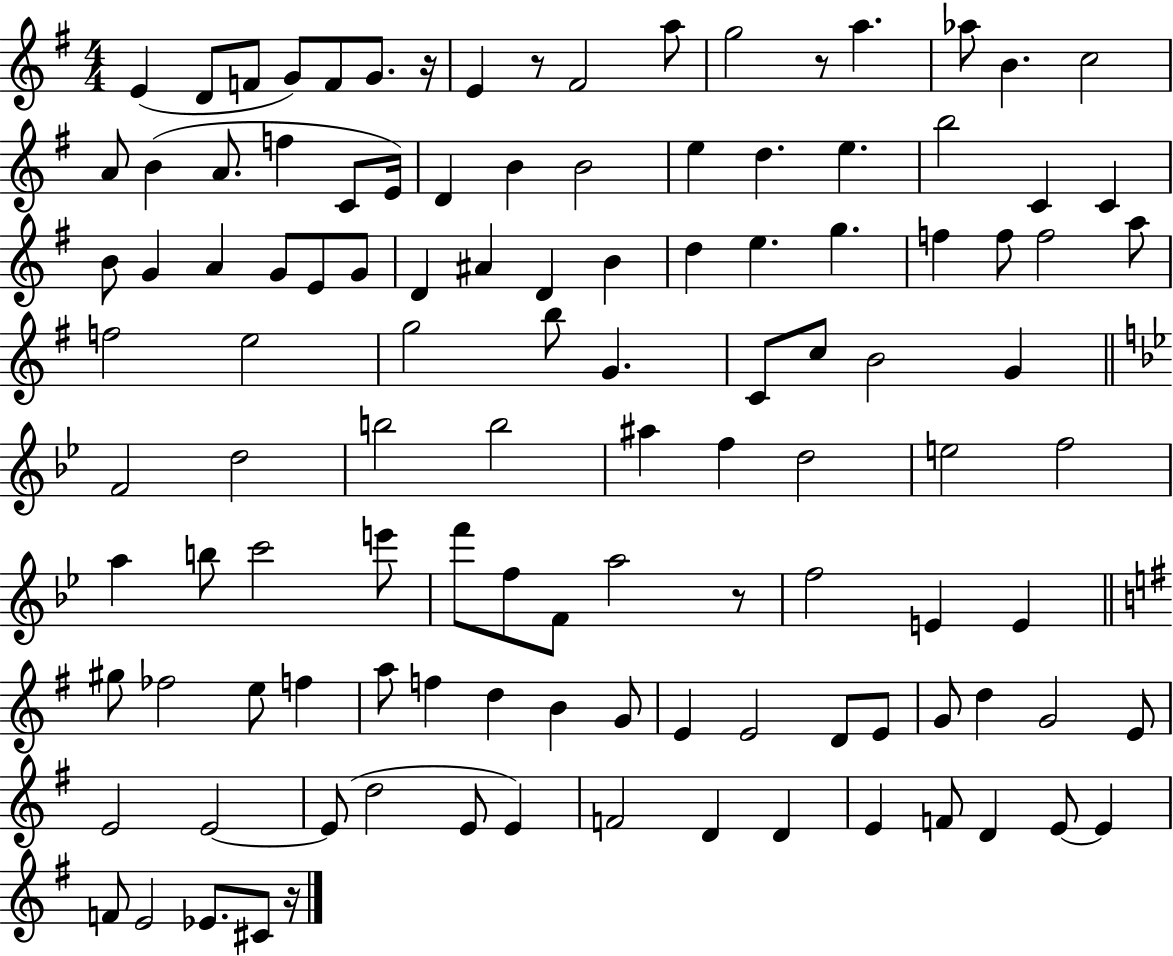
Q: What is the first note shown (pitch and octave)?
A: E4